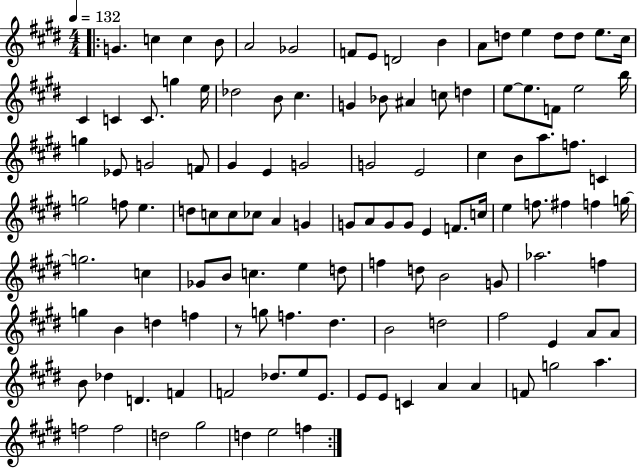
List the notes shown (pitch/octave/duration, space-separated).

G4/q. C5/q C5/q B4/e A4/h Gb4/h F4/e E4/e D4/h B4/q A4/e D5/e E5/q D5/e D5/e E5/e. C#5/s C#4/q C4/q C4/e. G5/q E5/s Db5/h B4/e C#5/q. G4/q Bb4/e A#4/q C5/e D5/q E5/e E5/e. F4/e E5/h B5/s G5/q Eb4/e G4/h F4/e G#4/q E4/q G4/h G4/h E4/h C#5/q B4/e A5/e. F5/e. C4/q G5/h F5/e E5/q. D5/e C5/e C5/e Cb5/e A4/q G4/q G4/e A4/e G4/e G4/e E4/q F4/e. C5/s E5/q F5/e. F#5/q F5/q G5/s G5/h. C5/q Gb4/e B4/e C5/q. E5/q D5/e F5/q D5/e B4/h G4/e Ab5/h. F5/q G5/q B4/q D5/q F5/q R/e G5/e F5/q. D#5/q. B4/h D5/h F#5/h E4/q A4/e A4/e B4/e Db5/q D4/q. F4/q F4/h Db5/e. E5/e E4/e. E4/e E4/e C4/q A4/q A4/q F4/e G5/h A5/q. F5/h F5/h D5/h G#5/h D5/q E5/h F5/q